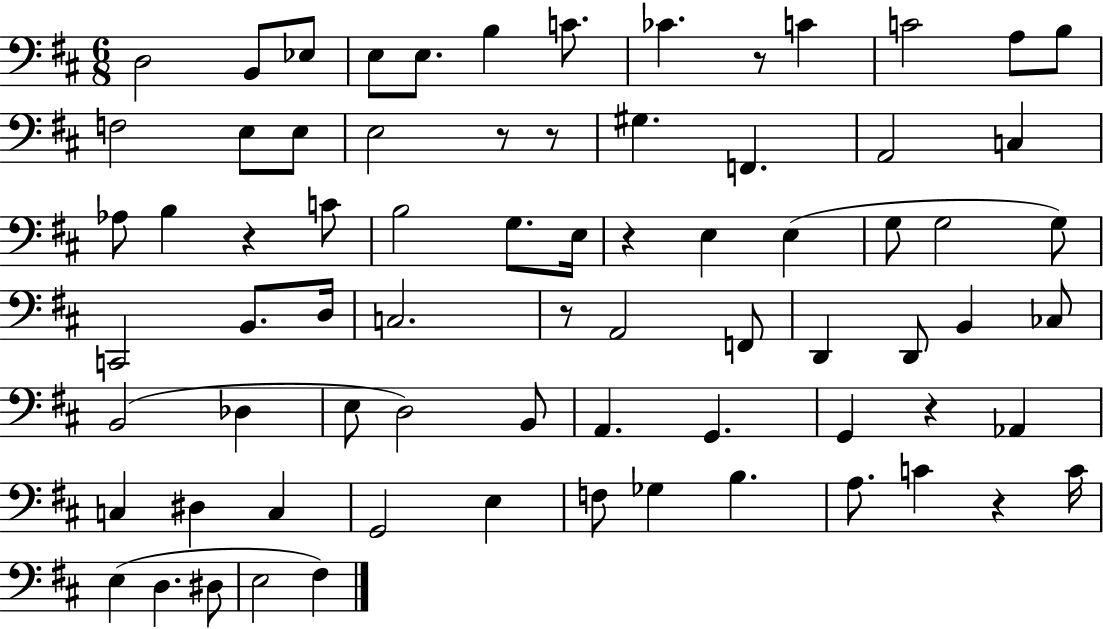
X:1
T:
M:6/8
L:1/8
K:D clef=bass
D,4 B,, _E, | E, E,3/2 B,2 =C3/2 | _C3 z =C2 | =C4 A, B, |
=F,4 E, E, | E,4 z z | ^G,3 =F,,3 | A,,4 =C,2 |
_A, B,2 z2 =C | B,4 G,3/2 E,/2 | z2 E,2 (E,2 | G, G,4 G,) |
=C,,4 B,,3/2 D,/2 | =C,6 | z A,,4 =F,, | D,,2 D,, B,,2 _C, |
(B,,4 _D,2 | E, D,4) B,, | A,,3 G,,3 | G,,2 z2 _A,,2 |
=C,2 ^D,2 =C,2 | G,,4 E,2 | =F, _G,2 B,3 | A,3/2 =C2 z2 =C/2 |
(E,2 D,3 ^D, | E,4 F,2) |]